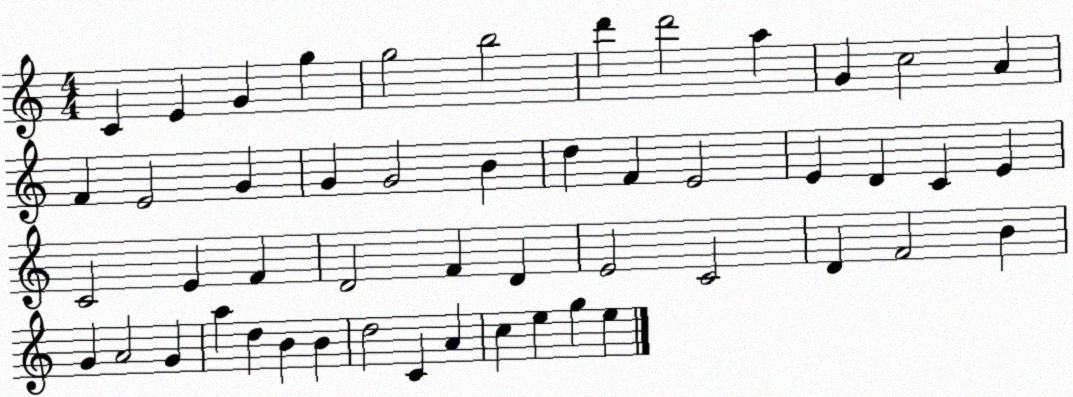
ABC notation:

X:1
T:
M:4/4
L:1/8
K:C
C2 E2 G2 g2 | g4 b4 | d'2 d'4 a2 | G2 c4 A2 |
F2 E4 G2 | G2 G4 B2 | d2 F2 E4 | E2 D2 C2 E2 |
C4 E2 F2 | D4 F2 D2 | E4 C4 | D2 F4 B2 |
G2 A4 G2 | a2 d2 B2 B2 | d4 C2 A2 | c2 e2 g2 e2 |]